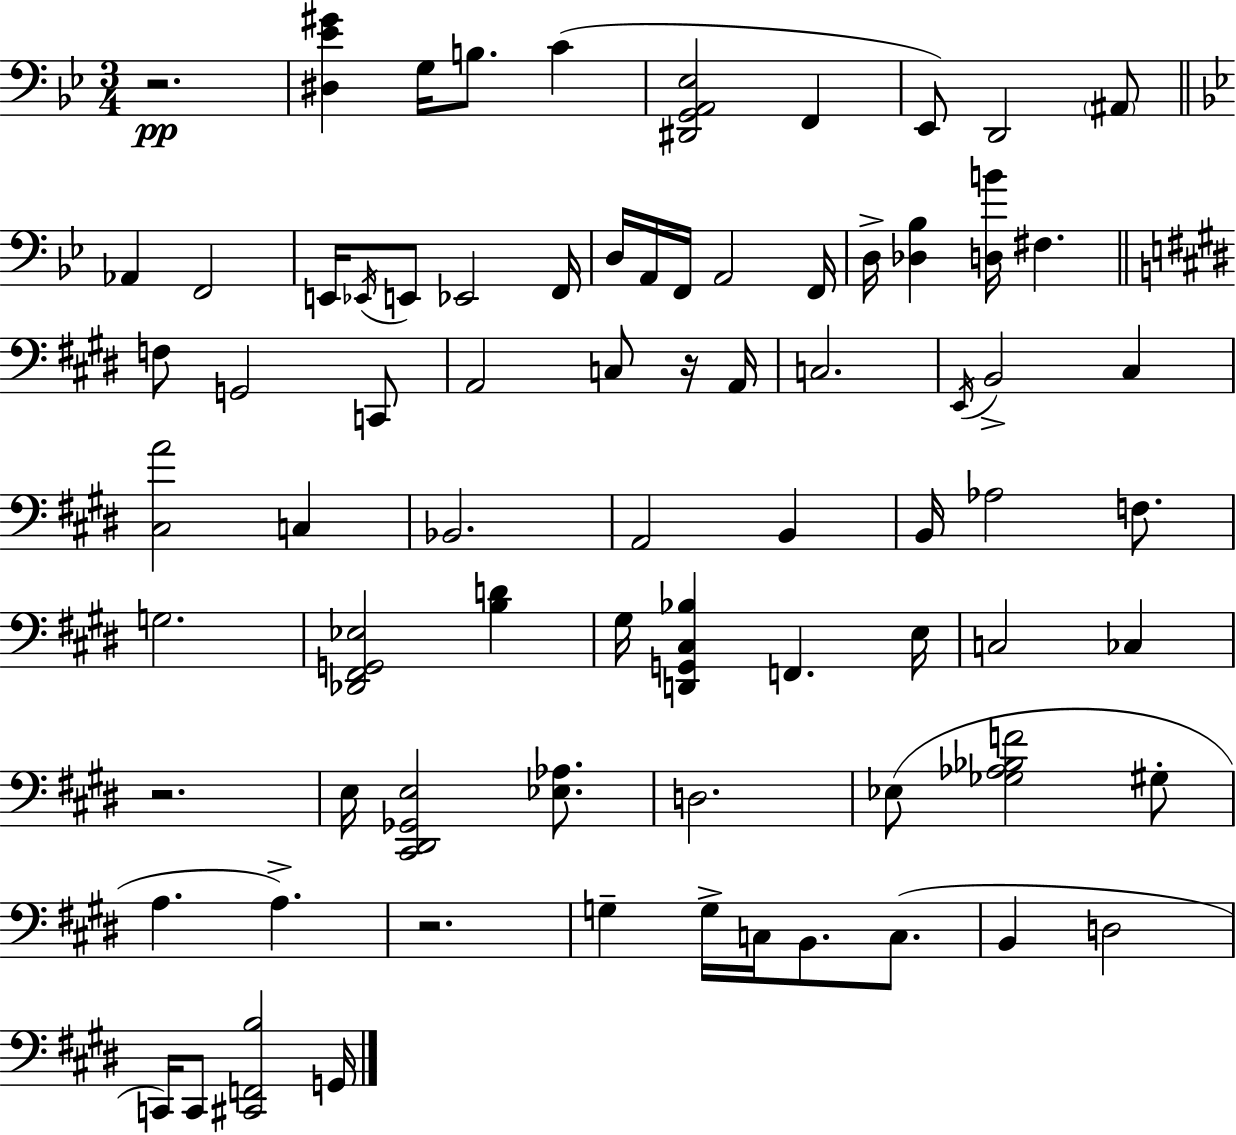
X:1
T:
M:3/4
L:1/8
K:Bb clef=bass
!pp!z6 | [^D,E^G]2 =G,/2 =B,3/2 (C2 | [^D,,G,,A,,E,]4 F,,2 | E,,) D,,4 ^A,, ||
K:Bb clef=bass
_A,,2 F,,4 | =E,,/2 {/_E,,/2} =E,, _E,,4 F,,/2 | D,/2 A,,/2 F,,/2 A,,4 F,,/2 | !accent!D,/2 [_D,B,]2 [=D,=B]/2 ^F,3 ||
K:E clef=bass
=F, =G,,4 =C,, | A,,4 =C, z/2 A,,/2 | =C,6 | {/E,,/2} !accent!B,,4 C,2 |
[C,A]4 =C,2 | _B,,6 | A,,4 B,,2 | B,,/2 _A,4 =F,3/2 |
=G,6 | [_D,,F,,=G,,_E,]4 [B,=D]2 | G,/2 [=D,,=G,,C,_B,]2 =F,,3 E,/2 | =C,4 _C,2 |
z6 | E,/2 [C,,D,,_G,,E,]4 [_E,_A,]3/2 | =D,6 | (_E, [_G,_A,_B,=F]4 .^G, |
A,3 !accent!A,3) | z6 | !tenuto!=G,2 !accent!=G,/2 =C,/2 B,,3/2 (=C,3/2 | B,,2 =D,4 |
=C,,/2) =C,, [^C,,=F,,B,]4 =G,,/2 |]